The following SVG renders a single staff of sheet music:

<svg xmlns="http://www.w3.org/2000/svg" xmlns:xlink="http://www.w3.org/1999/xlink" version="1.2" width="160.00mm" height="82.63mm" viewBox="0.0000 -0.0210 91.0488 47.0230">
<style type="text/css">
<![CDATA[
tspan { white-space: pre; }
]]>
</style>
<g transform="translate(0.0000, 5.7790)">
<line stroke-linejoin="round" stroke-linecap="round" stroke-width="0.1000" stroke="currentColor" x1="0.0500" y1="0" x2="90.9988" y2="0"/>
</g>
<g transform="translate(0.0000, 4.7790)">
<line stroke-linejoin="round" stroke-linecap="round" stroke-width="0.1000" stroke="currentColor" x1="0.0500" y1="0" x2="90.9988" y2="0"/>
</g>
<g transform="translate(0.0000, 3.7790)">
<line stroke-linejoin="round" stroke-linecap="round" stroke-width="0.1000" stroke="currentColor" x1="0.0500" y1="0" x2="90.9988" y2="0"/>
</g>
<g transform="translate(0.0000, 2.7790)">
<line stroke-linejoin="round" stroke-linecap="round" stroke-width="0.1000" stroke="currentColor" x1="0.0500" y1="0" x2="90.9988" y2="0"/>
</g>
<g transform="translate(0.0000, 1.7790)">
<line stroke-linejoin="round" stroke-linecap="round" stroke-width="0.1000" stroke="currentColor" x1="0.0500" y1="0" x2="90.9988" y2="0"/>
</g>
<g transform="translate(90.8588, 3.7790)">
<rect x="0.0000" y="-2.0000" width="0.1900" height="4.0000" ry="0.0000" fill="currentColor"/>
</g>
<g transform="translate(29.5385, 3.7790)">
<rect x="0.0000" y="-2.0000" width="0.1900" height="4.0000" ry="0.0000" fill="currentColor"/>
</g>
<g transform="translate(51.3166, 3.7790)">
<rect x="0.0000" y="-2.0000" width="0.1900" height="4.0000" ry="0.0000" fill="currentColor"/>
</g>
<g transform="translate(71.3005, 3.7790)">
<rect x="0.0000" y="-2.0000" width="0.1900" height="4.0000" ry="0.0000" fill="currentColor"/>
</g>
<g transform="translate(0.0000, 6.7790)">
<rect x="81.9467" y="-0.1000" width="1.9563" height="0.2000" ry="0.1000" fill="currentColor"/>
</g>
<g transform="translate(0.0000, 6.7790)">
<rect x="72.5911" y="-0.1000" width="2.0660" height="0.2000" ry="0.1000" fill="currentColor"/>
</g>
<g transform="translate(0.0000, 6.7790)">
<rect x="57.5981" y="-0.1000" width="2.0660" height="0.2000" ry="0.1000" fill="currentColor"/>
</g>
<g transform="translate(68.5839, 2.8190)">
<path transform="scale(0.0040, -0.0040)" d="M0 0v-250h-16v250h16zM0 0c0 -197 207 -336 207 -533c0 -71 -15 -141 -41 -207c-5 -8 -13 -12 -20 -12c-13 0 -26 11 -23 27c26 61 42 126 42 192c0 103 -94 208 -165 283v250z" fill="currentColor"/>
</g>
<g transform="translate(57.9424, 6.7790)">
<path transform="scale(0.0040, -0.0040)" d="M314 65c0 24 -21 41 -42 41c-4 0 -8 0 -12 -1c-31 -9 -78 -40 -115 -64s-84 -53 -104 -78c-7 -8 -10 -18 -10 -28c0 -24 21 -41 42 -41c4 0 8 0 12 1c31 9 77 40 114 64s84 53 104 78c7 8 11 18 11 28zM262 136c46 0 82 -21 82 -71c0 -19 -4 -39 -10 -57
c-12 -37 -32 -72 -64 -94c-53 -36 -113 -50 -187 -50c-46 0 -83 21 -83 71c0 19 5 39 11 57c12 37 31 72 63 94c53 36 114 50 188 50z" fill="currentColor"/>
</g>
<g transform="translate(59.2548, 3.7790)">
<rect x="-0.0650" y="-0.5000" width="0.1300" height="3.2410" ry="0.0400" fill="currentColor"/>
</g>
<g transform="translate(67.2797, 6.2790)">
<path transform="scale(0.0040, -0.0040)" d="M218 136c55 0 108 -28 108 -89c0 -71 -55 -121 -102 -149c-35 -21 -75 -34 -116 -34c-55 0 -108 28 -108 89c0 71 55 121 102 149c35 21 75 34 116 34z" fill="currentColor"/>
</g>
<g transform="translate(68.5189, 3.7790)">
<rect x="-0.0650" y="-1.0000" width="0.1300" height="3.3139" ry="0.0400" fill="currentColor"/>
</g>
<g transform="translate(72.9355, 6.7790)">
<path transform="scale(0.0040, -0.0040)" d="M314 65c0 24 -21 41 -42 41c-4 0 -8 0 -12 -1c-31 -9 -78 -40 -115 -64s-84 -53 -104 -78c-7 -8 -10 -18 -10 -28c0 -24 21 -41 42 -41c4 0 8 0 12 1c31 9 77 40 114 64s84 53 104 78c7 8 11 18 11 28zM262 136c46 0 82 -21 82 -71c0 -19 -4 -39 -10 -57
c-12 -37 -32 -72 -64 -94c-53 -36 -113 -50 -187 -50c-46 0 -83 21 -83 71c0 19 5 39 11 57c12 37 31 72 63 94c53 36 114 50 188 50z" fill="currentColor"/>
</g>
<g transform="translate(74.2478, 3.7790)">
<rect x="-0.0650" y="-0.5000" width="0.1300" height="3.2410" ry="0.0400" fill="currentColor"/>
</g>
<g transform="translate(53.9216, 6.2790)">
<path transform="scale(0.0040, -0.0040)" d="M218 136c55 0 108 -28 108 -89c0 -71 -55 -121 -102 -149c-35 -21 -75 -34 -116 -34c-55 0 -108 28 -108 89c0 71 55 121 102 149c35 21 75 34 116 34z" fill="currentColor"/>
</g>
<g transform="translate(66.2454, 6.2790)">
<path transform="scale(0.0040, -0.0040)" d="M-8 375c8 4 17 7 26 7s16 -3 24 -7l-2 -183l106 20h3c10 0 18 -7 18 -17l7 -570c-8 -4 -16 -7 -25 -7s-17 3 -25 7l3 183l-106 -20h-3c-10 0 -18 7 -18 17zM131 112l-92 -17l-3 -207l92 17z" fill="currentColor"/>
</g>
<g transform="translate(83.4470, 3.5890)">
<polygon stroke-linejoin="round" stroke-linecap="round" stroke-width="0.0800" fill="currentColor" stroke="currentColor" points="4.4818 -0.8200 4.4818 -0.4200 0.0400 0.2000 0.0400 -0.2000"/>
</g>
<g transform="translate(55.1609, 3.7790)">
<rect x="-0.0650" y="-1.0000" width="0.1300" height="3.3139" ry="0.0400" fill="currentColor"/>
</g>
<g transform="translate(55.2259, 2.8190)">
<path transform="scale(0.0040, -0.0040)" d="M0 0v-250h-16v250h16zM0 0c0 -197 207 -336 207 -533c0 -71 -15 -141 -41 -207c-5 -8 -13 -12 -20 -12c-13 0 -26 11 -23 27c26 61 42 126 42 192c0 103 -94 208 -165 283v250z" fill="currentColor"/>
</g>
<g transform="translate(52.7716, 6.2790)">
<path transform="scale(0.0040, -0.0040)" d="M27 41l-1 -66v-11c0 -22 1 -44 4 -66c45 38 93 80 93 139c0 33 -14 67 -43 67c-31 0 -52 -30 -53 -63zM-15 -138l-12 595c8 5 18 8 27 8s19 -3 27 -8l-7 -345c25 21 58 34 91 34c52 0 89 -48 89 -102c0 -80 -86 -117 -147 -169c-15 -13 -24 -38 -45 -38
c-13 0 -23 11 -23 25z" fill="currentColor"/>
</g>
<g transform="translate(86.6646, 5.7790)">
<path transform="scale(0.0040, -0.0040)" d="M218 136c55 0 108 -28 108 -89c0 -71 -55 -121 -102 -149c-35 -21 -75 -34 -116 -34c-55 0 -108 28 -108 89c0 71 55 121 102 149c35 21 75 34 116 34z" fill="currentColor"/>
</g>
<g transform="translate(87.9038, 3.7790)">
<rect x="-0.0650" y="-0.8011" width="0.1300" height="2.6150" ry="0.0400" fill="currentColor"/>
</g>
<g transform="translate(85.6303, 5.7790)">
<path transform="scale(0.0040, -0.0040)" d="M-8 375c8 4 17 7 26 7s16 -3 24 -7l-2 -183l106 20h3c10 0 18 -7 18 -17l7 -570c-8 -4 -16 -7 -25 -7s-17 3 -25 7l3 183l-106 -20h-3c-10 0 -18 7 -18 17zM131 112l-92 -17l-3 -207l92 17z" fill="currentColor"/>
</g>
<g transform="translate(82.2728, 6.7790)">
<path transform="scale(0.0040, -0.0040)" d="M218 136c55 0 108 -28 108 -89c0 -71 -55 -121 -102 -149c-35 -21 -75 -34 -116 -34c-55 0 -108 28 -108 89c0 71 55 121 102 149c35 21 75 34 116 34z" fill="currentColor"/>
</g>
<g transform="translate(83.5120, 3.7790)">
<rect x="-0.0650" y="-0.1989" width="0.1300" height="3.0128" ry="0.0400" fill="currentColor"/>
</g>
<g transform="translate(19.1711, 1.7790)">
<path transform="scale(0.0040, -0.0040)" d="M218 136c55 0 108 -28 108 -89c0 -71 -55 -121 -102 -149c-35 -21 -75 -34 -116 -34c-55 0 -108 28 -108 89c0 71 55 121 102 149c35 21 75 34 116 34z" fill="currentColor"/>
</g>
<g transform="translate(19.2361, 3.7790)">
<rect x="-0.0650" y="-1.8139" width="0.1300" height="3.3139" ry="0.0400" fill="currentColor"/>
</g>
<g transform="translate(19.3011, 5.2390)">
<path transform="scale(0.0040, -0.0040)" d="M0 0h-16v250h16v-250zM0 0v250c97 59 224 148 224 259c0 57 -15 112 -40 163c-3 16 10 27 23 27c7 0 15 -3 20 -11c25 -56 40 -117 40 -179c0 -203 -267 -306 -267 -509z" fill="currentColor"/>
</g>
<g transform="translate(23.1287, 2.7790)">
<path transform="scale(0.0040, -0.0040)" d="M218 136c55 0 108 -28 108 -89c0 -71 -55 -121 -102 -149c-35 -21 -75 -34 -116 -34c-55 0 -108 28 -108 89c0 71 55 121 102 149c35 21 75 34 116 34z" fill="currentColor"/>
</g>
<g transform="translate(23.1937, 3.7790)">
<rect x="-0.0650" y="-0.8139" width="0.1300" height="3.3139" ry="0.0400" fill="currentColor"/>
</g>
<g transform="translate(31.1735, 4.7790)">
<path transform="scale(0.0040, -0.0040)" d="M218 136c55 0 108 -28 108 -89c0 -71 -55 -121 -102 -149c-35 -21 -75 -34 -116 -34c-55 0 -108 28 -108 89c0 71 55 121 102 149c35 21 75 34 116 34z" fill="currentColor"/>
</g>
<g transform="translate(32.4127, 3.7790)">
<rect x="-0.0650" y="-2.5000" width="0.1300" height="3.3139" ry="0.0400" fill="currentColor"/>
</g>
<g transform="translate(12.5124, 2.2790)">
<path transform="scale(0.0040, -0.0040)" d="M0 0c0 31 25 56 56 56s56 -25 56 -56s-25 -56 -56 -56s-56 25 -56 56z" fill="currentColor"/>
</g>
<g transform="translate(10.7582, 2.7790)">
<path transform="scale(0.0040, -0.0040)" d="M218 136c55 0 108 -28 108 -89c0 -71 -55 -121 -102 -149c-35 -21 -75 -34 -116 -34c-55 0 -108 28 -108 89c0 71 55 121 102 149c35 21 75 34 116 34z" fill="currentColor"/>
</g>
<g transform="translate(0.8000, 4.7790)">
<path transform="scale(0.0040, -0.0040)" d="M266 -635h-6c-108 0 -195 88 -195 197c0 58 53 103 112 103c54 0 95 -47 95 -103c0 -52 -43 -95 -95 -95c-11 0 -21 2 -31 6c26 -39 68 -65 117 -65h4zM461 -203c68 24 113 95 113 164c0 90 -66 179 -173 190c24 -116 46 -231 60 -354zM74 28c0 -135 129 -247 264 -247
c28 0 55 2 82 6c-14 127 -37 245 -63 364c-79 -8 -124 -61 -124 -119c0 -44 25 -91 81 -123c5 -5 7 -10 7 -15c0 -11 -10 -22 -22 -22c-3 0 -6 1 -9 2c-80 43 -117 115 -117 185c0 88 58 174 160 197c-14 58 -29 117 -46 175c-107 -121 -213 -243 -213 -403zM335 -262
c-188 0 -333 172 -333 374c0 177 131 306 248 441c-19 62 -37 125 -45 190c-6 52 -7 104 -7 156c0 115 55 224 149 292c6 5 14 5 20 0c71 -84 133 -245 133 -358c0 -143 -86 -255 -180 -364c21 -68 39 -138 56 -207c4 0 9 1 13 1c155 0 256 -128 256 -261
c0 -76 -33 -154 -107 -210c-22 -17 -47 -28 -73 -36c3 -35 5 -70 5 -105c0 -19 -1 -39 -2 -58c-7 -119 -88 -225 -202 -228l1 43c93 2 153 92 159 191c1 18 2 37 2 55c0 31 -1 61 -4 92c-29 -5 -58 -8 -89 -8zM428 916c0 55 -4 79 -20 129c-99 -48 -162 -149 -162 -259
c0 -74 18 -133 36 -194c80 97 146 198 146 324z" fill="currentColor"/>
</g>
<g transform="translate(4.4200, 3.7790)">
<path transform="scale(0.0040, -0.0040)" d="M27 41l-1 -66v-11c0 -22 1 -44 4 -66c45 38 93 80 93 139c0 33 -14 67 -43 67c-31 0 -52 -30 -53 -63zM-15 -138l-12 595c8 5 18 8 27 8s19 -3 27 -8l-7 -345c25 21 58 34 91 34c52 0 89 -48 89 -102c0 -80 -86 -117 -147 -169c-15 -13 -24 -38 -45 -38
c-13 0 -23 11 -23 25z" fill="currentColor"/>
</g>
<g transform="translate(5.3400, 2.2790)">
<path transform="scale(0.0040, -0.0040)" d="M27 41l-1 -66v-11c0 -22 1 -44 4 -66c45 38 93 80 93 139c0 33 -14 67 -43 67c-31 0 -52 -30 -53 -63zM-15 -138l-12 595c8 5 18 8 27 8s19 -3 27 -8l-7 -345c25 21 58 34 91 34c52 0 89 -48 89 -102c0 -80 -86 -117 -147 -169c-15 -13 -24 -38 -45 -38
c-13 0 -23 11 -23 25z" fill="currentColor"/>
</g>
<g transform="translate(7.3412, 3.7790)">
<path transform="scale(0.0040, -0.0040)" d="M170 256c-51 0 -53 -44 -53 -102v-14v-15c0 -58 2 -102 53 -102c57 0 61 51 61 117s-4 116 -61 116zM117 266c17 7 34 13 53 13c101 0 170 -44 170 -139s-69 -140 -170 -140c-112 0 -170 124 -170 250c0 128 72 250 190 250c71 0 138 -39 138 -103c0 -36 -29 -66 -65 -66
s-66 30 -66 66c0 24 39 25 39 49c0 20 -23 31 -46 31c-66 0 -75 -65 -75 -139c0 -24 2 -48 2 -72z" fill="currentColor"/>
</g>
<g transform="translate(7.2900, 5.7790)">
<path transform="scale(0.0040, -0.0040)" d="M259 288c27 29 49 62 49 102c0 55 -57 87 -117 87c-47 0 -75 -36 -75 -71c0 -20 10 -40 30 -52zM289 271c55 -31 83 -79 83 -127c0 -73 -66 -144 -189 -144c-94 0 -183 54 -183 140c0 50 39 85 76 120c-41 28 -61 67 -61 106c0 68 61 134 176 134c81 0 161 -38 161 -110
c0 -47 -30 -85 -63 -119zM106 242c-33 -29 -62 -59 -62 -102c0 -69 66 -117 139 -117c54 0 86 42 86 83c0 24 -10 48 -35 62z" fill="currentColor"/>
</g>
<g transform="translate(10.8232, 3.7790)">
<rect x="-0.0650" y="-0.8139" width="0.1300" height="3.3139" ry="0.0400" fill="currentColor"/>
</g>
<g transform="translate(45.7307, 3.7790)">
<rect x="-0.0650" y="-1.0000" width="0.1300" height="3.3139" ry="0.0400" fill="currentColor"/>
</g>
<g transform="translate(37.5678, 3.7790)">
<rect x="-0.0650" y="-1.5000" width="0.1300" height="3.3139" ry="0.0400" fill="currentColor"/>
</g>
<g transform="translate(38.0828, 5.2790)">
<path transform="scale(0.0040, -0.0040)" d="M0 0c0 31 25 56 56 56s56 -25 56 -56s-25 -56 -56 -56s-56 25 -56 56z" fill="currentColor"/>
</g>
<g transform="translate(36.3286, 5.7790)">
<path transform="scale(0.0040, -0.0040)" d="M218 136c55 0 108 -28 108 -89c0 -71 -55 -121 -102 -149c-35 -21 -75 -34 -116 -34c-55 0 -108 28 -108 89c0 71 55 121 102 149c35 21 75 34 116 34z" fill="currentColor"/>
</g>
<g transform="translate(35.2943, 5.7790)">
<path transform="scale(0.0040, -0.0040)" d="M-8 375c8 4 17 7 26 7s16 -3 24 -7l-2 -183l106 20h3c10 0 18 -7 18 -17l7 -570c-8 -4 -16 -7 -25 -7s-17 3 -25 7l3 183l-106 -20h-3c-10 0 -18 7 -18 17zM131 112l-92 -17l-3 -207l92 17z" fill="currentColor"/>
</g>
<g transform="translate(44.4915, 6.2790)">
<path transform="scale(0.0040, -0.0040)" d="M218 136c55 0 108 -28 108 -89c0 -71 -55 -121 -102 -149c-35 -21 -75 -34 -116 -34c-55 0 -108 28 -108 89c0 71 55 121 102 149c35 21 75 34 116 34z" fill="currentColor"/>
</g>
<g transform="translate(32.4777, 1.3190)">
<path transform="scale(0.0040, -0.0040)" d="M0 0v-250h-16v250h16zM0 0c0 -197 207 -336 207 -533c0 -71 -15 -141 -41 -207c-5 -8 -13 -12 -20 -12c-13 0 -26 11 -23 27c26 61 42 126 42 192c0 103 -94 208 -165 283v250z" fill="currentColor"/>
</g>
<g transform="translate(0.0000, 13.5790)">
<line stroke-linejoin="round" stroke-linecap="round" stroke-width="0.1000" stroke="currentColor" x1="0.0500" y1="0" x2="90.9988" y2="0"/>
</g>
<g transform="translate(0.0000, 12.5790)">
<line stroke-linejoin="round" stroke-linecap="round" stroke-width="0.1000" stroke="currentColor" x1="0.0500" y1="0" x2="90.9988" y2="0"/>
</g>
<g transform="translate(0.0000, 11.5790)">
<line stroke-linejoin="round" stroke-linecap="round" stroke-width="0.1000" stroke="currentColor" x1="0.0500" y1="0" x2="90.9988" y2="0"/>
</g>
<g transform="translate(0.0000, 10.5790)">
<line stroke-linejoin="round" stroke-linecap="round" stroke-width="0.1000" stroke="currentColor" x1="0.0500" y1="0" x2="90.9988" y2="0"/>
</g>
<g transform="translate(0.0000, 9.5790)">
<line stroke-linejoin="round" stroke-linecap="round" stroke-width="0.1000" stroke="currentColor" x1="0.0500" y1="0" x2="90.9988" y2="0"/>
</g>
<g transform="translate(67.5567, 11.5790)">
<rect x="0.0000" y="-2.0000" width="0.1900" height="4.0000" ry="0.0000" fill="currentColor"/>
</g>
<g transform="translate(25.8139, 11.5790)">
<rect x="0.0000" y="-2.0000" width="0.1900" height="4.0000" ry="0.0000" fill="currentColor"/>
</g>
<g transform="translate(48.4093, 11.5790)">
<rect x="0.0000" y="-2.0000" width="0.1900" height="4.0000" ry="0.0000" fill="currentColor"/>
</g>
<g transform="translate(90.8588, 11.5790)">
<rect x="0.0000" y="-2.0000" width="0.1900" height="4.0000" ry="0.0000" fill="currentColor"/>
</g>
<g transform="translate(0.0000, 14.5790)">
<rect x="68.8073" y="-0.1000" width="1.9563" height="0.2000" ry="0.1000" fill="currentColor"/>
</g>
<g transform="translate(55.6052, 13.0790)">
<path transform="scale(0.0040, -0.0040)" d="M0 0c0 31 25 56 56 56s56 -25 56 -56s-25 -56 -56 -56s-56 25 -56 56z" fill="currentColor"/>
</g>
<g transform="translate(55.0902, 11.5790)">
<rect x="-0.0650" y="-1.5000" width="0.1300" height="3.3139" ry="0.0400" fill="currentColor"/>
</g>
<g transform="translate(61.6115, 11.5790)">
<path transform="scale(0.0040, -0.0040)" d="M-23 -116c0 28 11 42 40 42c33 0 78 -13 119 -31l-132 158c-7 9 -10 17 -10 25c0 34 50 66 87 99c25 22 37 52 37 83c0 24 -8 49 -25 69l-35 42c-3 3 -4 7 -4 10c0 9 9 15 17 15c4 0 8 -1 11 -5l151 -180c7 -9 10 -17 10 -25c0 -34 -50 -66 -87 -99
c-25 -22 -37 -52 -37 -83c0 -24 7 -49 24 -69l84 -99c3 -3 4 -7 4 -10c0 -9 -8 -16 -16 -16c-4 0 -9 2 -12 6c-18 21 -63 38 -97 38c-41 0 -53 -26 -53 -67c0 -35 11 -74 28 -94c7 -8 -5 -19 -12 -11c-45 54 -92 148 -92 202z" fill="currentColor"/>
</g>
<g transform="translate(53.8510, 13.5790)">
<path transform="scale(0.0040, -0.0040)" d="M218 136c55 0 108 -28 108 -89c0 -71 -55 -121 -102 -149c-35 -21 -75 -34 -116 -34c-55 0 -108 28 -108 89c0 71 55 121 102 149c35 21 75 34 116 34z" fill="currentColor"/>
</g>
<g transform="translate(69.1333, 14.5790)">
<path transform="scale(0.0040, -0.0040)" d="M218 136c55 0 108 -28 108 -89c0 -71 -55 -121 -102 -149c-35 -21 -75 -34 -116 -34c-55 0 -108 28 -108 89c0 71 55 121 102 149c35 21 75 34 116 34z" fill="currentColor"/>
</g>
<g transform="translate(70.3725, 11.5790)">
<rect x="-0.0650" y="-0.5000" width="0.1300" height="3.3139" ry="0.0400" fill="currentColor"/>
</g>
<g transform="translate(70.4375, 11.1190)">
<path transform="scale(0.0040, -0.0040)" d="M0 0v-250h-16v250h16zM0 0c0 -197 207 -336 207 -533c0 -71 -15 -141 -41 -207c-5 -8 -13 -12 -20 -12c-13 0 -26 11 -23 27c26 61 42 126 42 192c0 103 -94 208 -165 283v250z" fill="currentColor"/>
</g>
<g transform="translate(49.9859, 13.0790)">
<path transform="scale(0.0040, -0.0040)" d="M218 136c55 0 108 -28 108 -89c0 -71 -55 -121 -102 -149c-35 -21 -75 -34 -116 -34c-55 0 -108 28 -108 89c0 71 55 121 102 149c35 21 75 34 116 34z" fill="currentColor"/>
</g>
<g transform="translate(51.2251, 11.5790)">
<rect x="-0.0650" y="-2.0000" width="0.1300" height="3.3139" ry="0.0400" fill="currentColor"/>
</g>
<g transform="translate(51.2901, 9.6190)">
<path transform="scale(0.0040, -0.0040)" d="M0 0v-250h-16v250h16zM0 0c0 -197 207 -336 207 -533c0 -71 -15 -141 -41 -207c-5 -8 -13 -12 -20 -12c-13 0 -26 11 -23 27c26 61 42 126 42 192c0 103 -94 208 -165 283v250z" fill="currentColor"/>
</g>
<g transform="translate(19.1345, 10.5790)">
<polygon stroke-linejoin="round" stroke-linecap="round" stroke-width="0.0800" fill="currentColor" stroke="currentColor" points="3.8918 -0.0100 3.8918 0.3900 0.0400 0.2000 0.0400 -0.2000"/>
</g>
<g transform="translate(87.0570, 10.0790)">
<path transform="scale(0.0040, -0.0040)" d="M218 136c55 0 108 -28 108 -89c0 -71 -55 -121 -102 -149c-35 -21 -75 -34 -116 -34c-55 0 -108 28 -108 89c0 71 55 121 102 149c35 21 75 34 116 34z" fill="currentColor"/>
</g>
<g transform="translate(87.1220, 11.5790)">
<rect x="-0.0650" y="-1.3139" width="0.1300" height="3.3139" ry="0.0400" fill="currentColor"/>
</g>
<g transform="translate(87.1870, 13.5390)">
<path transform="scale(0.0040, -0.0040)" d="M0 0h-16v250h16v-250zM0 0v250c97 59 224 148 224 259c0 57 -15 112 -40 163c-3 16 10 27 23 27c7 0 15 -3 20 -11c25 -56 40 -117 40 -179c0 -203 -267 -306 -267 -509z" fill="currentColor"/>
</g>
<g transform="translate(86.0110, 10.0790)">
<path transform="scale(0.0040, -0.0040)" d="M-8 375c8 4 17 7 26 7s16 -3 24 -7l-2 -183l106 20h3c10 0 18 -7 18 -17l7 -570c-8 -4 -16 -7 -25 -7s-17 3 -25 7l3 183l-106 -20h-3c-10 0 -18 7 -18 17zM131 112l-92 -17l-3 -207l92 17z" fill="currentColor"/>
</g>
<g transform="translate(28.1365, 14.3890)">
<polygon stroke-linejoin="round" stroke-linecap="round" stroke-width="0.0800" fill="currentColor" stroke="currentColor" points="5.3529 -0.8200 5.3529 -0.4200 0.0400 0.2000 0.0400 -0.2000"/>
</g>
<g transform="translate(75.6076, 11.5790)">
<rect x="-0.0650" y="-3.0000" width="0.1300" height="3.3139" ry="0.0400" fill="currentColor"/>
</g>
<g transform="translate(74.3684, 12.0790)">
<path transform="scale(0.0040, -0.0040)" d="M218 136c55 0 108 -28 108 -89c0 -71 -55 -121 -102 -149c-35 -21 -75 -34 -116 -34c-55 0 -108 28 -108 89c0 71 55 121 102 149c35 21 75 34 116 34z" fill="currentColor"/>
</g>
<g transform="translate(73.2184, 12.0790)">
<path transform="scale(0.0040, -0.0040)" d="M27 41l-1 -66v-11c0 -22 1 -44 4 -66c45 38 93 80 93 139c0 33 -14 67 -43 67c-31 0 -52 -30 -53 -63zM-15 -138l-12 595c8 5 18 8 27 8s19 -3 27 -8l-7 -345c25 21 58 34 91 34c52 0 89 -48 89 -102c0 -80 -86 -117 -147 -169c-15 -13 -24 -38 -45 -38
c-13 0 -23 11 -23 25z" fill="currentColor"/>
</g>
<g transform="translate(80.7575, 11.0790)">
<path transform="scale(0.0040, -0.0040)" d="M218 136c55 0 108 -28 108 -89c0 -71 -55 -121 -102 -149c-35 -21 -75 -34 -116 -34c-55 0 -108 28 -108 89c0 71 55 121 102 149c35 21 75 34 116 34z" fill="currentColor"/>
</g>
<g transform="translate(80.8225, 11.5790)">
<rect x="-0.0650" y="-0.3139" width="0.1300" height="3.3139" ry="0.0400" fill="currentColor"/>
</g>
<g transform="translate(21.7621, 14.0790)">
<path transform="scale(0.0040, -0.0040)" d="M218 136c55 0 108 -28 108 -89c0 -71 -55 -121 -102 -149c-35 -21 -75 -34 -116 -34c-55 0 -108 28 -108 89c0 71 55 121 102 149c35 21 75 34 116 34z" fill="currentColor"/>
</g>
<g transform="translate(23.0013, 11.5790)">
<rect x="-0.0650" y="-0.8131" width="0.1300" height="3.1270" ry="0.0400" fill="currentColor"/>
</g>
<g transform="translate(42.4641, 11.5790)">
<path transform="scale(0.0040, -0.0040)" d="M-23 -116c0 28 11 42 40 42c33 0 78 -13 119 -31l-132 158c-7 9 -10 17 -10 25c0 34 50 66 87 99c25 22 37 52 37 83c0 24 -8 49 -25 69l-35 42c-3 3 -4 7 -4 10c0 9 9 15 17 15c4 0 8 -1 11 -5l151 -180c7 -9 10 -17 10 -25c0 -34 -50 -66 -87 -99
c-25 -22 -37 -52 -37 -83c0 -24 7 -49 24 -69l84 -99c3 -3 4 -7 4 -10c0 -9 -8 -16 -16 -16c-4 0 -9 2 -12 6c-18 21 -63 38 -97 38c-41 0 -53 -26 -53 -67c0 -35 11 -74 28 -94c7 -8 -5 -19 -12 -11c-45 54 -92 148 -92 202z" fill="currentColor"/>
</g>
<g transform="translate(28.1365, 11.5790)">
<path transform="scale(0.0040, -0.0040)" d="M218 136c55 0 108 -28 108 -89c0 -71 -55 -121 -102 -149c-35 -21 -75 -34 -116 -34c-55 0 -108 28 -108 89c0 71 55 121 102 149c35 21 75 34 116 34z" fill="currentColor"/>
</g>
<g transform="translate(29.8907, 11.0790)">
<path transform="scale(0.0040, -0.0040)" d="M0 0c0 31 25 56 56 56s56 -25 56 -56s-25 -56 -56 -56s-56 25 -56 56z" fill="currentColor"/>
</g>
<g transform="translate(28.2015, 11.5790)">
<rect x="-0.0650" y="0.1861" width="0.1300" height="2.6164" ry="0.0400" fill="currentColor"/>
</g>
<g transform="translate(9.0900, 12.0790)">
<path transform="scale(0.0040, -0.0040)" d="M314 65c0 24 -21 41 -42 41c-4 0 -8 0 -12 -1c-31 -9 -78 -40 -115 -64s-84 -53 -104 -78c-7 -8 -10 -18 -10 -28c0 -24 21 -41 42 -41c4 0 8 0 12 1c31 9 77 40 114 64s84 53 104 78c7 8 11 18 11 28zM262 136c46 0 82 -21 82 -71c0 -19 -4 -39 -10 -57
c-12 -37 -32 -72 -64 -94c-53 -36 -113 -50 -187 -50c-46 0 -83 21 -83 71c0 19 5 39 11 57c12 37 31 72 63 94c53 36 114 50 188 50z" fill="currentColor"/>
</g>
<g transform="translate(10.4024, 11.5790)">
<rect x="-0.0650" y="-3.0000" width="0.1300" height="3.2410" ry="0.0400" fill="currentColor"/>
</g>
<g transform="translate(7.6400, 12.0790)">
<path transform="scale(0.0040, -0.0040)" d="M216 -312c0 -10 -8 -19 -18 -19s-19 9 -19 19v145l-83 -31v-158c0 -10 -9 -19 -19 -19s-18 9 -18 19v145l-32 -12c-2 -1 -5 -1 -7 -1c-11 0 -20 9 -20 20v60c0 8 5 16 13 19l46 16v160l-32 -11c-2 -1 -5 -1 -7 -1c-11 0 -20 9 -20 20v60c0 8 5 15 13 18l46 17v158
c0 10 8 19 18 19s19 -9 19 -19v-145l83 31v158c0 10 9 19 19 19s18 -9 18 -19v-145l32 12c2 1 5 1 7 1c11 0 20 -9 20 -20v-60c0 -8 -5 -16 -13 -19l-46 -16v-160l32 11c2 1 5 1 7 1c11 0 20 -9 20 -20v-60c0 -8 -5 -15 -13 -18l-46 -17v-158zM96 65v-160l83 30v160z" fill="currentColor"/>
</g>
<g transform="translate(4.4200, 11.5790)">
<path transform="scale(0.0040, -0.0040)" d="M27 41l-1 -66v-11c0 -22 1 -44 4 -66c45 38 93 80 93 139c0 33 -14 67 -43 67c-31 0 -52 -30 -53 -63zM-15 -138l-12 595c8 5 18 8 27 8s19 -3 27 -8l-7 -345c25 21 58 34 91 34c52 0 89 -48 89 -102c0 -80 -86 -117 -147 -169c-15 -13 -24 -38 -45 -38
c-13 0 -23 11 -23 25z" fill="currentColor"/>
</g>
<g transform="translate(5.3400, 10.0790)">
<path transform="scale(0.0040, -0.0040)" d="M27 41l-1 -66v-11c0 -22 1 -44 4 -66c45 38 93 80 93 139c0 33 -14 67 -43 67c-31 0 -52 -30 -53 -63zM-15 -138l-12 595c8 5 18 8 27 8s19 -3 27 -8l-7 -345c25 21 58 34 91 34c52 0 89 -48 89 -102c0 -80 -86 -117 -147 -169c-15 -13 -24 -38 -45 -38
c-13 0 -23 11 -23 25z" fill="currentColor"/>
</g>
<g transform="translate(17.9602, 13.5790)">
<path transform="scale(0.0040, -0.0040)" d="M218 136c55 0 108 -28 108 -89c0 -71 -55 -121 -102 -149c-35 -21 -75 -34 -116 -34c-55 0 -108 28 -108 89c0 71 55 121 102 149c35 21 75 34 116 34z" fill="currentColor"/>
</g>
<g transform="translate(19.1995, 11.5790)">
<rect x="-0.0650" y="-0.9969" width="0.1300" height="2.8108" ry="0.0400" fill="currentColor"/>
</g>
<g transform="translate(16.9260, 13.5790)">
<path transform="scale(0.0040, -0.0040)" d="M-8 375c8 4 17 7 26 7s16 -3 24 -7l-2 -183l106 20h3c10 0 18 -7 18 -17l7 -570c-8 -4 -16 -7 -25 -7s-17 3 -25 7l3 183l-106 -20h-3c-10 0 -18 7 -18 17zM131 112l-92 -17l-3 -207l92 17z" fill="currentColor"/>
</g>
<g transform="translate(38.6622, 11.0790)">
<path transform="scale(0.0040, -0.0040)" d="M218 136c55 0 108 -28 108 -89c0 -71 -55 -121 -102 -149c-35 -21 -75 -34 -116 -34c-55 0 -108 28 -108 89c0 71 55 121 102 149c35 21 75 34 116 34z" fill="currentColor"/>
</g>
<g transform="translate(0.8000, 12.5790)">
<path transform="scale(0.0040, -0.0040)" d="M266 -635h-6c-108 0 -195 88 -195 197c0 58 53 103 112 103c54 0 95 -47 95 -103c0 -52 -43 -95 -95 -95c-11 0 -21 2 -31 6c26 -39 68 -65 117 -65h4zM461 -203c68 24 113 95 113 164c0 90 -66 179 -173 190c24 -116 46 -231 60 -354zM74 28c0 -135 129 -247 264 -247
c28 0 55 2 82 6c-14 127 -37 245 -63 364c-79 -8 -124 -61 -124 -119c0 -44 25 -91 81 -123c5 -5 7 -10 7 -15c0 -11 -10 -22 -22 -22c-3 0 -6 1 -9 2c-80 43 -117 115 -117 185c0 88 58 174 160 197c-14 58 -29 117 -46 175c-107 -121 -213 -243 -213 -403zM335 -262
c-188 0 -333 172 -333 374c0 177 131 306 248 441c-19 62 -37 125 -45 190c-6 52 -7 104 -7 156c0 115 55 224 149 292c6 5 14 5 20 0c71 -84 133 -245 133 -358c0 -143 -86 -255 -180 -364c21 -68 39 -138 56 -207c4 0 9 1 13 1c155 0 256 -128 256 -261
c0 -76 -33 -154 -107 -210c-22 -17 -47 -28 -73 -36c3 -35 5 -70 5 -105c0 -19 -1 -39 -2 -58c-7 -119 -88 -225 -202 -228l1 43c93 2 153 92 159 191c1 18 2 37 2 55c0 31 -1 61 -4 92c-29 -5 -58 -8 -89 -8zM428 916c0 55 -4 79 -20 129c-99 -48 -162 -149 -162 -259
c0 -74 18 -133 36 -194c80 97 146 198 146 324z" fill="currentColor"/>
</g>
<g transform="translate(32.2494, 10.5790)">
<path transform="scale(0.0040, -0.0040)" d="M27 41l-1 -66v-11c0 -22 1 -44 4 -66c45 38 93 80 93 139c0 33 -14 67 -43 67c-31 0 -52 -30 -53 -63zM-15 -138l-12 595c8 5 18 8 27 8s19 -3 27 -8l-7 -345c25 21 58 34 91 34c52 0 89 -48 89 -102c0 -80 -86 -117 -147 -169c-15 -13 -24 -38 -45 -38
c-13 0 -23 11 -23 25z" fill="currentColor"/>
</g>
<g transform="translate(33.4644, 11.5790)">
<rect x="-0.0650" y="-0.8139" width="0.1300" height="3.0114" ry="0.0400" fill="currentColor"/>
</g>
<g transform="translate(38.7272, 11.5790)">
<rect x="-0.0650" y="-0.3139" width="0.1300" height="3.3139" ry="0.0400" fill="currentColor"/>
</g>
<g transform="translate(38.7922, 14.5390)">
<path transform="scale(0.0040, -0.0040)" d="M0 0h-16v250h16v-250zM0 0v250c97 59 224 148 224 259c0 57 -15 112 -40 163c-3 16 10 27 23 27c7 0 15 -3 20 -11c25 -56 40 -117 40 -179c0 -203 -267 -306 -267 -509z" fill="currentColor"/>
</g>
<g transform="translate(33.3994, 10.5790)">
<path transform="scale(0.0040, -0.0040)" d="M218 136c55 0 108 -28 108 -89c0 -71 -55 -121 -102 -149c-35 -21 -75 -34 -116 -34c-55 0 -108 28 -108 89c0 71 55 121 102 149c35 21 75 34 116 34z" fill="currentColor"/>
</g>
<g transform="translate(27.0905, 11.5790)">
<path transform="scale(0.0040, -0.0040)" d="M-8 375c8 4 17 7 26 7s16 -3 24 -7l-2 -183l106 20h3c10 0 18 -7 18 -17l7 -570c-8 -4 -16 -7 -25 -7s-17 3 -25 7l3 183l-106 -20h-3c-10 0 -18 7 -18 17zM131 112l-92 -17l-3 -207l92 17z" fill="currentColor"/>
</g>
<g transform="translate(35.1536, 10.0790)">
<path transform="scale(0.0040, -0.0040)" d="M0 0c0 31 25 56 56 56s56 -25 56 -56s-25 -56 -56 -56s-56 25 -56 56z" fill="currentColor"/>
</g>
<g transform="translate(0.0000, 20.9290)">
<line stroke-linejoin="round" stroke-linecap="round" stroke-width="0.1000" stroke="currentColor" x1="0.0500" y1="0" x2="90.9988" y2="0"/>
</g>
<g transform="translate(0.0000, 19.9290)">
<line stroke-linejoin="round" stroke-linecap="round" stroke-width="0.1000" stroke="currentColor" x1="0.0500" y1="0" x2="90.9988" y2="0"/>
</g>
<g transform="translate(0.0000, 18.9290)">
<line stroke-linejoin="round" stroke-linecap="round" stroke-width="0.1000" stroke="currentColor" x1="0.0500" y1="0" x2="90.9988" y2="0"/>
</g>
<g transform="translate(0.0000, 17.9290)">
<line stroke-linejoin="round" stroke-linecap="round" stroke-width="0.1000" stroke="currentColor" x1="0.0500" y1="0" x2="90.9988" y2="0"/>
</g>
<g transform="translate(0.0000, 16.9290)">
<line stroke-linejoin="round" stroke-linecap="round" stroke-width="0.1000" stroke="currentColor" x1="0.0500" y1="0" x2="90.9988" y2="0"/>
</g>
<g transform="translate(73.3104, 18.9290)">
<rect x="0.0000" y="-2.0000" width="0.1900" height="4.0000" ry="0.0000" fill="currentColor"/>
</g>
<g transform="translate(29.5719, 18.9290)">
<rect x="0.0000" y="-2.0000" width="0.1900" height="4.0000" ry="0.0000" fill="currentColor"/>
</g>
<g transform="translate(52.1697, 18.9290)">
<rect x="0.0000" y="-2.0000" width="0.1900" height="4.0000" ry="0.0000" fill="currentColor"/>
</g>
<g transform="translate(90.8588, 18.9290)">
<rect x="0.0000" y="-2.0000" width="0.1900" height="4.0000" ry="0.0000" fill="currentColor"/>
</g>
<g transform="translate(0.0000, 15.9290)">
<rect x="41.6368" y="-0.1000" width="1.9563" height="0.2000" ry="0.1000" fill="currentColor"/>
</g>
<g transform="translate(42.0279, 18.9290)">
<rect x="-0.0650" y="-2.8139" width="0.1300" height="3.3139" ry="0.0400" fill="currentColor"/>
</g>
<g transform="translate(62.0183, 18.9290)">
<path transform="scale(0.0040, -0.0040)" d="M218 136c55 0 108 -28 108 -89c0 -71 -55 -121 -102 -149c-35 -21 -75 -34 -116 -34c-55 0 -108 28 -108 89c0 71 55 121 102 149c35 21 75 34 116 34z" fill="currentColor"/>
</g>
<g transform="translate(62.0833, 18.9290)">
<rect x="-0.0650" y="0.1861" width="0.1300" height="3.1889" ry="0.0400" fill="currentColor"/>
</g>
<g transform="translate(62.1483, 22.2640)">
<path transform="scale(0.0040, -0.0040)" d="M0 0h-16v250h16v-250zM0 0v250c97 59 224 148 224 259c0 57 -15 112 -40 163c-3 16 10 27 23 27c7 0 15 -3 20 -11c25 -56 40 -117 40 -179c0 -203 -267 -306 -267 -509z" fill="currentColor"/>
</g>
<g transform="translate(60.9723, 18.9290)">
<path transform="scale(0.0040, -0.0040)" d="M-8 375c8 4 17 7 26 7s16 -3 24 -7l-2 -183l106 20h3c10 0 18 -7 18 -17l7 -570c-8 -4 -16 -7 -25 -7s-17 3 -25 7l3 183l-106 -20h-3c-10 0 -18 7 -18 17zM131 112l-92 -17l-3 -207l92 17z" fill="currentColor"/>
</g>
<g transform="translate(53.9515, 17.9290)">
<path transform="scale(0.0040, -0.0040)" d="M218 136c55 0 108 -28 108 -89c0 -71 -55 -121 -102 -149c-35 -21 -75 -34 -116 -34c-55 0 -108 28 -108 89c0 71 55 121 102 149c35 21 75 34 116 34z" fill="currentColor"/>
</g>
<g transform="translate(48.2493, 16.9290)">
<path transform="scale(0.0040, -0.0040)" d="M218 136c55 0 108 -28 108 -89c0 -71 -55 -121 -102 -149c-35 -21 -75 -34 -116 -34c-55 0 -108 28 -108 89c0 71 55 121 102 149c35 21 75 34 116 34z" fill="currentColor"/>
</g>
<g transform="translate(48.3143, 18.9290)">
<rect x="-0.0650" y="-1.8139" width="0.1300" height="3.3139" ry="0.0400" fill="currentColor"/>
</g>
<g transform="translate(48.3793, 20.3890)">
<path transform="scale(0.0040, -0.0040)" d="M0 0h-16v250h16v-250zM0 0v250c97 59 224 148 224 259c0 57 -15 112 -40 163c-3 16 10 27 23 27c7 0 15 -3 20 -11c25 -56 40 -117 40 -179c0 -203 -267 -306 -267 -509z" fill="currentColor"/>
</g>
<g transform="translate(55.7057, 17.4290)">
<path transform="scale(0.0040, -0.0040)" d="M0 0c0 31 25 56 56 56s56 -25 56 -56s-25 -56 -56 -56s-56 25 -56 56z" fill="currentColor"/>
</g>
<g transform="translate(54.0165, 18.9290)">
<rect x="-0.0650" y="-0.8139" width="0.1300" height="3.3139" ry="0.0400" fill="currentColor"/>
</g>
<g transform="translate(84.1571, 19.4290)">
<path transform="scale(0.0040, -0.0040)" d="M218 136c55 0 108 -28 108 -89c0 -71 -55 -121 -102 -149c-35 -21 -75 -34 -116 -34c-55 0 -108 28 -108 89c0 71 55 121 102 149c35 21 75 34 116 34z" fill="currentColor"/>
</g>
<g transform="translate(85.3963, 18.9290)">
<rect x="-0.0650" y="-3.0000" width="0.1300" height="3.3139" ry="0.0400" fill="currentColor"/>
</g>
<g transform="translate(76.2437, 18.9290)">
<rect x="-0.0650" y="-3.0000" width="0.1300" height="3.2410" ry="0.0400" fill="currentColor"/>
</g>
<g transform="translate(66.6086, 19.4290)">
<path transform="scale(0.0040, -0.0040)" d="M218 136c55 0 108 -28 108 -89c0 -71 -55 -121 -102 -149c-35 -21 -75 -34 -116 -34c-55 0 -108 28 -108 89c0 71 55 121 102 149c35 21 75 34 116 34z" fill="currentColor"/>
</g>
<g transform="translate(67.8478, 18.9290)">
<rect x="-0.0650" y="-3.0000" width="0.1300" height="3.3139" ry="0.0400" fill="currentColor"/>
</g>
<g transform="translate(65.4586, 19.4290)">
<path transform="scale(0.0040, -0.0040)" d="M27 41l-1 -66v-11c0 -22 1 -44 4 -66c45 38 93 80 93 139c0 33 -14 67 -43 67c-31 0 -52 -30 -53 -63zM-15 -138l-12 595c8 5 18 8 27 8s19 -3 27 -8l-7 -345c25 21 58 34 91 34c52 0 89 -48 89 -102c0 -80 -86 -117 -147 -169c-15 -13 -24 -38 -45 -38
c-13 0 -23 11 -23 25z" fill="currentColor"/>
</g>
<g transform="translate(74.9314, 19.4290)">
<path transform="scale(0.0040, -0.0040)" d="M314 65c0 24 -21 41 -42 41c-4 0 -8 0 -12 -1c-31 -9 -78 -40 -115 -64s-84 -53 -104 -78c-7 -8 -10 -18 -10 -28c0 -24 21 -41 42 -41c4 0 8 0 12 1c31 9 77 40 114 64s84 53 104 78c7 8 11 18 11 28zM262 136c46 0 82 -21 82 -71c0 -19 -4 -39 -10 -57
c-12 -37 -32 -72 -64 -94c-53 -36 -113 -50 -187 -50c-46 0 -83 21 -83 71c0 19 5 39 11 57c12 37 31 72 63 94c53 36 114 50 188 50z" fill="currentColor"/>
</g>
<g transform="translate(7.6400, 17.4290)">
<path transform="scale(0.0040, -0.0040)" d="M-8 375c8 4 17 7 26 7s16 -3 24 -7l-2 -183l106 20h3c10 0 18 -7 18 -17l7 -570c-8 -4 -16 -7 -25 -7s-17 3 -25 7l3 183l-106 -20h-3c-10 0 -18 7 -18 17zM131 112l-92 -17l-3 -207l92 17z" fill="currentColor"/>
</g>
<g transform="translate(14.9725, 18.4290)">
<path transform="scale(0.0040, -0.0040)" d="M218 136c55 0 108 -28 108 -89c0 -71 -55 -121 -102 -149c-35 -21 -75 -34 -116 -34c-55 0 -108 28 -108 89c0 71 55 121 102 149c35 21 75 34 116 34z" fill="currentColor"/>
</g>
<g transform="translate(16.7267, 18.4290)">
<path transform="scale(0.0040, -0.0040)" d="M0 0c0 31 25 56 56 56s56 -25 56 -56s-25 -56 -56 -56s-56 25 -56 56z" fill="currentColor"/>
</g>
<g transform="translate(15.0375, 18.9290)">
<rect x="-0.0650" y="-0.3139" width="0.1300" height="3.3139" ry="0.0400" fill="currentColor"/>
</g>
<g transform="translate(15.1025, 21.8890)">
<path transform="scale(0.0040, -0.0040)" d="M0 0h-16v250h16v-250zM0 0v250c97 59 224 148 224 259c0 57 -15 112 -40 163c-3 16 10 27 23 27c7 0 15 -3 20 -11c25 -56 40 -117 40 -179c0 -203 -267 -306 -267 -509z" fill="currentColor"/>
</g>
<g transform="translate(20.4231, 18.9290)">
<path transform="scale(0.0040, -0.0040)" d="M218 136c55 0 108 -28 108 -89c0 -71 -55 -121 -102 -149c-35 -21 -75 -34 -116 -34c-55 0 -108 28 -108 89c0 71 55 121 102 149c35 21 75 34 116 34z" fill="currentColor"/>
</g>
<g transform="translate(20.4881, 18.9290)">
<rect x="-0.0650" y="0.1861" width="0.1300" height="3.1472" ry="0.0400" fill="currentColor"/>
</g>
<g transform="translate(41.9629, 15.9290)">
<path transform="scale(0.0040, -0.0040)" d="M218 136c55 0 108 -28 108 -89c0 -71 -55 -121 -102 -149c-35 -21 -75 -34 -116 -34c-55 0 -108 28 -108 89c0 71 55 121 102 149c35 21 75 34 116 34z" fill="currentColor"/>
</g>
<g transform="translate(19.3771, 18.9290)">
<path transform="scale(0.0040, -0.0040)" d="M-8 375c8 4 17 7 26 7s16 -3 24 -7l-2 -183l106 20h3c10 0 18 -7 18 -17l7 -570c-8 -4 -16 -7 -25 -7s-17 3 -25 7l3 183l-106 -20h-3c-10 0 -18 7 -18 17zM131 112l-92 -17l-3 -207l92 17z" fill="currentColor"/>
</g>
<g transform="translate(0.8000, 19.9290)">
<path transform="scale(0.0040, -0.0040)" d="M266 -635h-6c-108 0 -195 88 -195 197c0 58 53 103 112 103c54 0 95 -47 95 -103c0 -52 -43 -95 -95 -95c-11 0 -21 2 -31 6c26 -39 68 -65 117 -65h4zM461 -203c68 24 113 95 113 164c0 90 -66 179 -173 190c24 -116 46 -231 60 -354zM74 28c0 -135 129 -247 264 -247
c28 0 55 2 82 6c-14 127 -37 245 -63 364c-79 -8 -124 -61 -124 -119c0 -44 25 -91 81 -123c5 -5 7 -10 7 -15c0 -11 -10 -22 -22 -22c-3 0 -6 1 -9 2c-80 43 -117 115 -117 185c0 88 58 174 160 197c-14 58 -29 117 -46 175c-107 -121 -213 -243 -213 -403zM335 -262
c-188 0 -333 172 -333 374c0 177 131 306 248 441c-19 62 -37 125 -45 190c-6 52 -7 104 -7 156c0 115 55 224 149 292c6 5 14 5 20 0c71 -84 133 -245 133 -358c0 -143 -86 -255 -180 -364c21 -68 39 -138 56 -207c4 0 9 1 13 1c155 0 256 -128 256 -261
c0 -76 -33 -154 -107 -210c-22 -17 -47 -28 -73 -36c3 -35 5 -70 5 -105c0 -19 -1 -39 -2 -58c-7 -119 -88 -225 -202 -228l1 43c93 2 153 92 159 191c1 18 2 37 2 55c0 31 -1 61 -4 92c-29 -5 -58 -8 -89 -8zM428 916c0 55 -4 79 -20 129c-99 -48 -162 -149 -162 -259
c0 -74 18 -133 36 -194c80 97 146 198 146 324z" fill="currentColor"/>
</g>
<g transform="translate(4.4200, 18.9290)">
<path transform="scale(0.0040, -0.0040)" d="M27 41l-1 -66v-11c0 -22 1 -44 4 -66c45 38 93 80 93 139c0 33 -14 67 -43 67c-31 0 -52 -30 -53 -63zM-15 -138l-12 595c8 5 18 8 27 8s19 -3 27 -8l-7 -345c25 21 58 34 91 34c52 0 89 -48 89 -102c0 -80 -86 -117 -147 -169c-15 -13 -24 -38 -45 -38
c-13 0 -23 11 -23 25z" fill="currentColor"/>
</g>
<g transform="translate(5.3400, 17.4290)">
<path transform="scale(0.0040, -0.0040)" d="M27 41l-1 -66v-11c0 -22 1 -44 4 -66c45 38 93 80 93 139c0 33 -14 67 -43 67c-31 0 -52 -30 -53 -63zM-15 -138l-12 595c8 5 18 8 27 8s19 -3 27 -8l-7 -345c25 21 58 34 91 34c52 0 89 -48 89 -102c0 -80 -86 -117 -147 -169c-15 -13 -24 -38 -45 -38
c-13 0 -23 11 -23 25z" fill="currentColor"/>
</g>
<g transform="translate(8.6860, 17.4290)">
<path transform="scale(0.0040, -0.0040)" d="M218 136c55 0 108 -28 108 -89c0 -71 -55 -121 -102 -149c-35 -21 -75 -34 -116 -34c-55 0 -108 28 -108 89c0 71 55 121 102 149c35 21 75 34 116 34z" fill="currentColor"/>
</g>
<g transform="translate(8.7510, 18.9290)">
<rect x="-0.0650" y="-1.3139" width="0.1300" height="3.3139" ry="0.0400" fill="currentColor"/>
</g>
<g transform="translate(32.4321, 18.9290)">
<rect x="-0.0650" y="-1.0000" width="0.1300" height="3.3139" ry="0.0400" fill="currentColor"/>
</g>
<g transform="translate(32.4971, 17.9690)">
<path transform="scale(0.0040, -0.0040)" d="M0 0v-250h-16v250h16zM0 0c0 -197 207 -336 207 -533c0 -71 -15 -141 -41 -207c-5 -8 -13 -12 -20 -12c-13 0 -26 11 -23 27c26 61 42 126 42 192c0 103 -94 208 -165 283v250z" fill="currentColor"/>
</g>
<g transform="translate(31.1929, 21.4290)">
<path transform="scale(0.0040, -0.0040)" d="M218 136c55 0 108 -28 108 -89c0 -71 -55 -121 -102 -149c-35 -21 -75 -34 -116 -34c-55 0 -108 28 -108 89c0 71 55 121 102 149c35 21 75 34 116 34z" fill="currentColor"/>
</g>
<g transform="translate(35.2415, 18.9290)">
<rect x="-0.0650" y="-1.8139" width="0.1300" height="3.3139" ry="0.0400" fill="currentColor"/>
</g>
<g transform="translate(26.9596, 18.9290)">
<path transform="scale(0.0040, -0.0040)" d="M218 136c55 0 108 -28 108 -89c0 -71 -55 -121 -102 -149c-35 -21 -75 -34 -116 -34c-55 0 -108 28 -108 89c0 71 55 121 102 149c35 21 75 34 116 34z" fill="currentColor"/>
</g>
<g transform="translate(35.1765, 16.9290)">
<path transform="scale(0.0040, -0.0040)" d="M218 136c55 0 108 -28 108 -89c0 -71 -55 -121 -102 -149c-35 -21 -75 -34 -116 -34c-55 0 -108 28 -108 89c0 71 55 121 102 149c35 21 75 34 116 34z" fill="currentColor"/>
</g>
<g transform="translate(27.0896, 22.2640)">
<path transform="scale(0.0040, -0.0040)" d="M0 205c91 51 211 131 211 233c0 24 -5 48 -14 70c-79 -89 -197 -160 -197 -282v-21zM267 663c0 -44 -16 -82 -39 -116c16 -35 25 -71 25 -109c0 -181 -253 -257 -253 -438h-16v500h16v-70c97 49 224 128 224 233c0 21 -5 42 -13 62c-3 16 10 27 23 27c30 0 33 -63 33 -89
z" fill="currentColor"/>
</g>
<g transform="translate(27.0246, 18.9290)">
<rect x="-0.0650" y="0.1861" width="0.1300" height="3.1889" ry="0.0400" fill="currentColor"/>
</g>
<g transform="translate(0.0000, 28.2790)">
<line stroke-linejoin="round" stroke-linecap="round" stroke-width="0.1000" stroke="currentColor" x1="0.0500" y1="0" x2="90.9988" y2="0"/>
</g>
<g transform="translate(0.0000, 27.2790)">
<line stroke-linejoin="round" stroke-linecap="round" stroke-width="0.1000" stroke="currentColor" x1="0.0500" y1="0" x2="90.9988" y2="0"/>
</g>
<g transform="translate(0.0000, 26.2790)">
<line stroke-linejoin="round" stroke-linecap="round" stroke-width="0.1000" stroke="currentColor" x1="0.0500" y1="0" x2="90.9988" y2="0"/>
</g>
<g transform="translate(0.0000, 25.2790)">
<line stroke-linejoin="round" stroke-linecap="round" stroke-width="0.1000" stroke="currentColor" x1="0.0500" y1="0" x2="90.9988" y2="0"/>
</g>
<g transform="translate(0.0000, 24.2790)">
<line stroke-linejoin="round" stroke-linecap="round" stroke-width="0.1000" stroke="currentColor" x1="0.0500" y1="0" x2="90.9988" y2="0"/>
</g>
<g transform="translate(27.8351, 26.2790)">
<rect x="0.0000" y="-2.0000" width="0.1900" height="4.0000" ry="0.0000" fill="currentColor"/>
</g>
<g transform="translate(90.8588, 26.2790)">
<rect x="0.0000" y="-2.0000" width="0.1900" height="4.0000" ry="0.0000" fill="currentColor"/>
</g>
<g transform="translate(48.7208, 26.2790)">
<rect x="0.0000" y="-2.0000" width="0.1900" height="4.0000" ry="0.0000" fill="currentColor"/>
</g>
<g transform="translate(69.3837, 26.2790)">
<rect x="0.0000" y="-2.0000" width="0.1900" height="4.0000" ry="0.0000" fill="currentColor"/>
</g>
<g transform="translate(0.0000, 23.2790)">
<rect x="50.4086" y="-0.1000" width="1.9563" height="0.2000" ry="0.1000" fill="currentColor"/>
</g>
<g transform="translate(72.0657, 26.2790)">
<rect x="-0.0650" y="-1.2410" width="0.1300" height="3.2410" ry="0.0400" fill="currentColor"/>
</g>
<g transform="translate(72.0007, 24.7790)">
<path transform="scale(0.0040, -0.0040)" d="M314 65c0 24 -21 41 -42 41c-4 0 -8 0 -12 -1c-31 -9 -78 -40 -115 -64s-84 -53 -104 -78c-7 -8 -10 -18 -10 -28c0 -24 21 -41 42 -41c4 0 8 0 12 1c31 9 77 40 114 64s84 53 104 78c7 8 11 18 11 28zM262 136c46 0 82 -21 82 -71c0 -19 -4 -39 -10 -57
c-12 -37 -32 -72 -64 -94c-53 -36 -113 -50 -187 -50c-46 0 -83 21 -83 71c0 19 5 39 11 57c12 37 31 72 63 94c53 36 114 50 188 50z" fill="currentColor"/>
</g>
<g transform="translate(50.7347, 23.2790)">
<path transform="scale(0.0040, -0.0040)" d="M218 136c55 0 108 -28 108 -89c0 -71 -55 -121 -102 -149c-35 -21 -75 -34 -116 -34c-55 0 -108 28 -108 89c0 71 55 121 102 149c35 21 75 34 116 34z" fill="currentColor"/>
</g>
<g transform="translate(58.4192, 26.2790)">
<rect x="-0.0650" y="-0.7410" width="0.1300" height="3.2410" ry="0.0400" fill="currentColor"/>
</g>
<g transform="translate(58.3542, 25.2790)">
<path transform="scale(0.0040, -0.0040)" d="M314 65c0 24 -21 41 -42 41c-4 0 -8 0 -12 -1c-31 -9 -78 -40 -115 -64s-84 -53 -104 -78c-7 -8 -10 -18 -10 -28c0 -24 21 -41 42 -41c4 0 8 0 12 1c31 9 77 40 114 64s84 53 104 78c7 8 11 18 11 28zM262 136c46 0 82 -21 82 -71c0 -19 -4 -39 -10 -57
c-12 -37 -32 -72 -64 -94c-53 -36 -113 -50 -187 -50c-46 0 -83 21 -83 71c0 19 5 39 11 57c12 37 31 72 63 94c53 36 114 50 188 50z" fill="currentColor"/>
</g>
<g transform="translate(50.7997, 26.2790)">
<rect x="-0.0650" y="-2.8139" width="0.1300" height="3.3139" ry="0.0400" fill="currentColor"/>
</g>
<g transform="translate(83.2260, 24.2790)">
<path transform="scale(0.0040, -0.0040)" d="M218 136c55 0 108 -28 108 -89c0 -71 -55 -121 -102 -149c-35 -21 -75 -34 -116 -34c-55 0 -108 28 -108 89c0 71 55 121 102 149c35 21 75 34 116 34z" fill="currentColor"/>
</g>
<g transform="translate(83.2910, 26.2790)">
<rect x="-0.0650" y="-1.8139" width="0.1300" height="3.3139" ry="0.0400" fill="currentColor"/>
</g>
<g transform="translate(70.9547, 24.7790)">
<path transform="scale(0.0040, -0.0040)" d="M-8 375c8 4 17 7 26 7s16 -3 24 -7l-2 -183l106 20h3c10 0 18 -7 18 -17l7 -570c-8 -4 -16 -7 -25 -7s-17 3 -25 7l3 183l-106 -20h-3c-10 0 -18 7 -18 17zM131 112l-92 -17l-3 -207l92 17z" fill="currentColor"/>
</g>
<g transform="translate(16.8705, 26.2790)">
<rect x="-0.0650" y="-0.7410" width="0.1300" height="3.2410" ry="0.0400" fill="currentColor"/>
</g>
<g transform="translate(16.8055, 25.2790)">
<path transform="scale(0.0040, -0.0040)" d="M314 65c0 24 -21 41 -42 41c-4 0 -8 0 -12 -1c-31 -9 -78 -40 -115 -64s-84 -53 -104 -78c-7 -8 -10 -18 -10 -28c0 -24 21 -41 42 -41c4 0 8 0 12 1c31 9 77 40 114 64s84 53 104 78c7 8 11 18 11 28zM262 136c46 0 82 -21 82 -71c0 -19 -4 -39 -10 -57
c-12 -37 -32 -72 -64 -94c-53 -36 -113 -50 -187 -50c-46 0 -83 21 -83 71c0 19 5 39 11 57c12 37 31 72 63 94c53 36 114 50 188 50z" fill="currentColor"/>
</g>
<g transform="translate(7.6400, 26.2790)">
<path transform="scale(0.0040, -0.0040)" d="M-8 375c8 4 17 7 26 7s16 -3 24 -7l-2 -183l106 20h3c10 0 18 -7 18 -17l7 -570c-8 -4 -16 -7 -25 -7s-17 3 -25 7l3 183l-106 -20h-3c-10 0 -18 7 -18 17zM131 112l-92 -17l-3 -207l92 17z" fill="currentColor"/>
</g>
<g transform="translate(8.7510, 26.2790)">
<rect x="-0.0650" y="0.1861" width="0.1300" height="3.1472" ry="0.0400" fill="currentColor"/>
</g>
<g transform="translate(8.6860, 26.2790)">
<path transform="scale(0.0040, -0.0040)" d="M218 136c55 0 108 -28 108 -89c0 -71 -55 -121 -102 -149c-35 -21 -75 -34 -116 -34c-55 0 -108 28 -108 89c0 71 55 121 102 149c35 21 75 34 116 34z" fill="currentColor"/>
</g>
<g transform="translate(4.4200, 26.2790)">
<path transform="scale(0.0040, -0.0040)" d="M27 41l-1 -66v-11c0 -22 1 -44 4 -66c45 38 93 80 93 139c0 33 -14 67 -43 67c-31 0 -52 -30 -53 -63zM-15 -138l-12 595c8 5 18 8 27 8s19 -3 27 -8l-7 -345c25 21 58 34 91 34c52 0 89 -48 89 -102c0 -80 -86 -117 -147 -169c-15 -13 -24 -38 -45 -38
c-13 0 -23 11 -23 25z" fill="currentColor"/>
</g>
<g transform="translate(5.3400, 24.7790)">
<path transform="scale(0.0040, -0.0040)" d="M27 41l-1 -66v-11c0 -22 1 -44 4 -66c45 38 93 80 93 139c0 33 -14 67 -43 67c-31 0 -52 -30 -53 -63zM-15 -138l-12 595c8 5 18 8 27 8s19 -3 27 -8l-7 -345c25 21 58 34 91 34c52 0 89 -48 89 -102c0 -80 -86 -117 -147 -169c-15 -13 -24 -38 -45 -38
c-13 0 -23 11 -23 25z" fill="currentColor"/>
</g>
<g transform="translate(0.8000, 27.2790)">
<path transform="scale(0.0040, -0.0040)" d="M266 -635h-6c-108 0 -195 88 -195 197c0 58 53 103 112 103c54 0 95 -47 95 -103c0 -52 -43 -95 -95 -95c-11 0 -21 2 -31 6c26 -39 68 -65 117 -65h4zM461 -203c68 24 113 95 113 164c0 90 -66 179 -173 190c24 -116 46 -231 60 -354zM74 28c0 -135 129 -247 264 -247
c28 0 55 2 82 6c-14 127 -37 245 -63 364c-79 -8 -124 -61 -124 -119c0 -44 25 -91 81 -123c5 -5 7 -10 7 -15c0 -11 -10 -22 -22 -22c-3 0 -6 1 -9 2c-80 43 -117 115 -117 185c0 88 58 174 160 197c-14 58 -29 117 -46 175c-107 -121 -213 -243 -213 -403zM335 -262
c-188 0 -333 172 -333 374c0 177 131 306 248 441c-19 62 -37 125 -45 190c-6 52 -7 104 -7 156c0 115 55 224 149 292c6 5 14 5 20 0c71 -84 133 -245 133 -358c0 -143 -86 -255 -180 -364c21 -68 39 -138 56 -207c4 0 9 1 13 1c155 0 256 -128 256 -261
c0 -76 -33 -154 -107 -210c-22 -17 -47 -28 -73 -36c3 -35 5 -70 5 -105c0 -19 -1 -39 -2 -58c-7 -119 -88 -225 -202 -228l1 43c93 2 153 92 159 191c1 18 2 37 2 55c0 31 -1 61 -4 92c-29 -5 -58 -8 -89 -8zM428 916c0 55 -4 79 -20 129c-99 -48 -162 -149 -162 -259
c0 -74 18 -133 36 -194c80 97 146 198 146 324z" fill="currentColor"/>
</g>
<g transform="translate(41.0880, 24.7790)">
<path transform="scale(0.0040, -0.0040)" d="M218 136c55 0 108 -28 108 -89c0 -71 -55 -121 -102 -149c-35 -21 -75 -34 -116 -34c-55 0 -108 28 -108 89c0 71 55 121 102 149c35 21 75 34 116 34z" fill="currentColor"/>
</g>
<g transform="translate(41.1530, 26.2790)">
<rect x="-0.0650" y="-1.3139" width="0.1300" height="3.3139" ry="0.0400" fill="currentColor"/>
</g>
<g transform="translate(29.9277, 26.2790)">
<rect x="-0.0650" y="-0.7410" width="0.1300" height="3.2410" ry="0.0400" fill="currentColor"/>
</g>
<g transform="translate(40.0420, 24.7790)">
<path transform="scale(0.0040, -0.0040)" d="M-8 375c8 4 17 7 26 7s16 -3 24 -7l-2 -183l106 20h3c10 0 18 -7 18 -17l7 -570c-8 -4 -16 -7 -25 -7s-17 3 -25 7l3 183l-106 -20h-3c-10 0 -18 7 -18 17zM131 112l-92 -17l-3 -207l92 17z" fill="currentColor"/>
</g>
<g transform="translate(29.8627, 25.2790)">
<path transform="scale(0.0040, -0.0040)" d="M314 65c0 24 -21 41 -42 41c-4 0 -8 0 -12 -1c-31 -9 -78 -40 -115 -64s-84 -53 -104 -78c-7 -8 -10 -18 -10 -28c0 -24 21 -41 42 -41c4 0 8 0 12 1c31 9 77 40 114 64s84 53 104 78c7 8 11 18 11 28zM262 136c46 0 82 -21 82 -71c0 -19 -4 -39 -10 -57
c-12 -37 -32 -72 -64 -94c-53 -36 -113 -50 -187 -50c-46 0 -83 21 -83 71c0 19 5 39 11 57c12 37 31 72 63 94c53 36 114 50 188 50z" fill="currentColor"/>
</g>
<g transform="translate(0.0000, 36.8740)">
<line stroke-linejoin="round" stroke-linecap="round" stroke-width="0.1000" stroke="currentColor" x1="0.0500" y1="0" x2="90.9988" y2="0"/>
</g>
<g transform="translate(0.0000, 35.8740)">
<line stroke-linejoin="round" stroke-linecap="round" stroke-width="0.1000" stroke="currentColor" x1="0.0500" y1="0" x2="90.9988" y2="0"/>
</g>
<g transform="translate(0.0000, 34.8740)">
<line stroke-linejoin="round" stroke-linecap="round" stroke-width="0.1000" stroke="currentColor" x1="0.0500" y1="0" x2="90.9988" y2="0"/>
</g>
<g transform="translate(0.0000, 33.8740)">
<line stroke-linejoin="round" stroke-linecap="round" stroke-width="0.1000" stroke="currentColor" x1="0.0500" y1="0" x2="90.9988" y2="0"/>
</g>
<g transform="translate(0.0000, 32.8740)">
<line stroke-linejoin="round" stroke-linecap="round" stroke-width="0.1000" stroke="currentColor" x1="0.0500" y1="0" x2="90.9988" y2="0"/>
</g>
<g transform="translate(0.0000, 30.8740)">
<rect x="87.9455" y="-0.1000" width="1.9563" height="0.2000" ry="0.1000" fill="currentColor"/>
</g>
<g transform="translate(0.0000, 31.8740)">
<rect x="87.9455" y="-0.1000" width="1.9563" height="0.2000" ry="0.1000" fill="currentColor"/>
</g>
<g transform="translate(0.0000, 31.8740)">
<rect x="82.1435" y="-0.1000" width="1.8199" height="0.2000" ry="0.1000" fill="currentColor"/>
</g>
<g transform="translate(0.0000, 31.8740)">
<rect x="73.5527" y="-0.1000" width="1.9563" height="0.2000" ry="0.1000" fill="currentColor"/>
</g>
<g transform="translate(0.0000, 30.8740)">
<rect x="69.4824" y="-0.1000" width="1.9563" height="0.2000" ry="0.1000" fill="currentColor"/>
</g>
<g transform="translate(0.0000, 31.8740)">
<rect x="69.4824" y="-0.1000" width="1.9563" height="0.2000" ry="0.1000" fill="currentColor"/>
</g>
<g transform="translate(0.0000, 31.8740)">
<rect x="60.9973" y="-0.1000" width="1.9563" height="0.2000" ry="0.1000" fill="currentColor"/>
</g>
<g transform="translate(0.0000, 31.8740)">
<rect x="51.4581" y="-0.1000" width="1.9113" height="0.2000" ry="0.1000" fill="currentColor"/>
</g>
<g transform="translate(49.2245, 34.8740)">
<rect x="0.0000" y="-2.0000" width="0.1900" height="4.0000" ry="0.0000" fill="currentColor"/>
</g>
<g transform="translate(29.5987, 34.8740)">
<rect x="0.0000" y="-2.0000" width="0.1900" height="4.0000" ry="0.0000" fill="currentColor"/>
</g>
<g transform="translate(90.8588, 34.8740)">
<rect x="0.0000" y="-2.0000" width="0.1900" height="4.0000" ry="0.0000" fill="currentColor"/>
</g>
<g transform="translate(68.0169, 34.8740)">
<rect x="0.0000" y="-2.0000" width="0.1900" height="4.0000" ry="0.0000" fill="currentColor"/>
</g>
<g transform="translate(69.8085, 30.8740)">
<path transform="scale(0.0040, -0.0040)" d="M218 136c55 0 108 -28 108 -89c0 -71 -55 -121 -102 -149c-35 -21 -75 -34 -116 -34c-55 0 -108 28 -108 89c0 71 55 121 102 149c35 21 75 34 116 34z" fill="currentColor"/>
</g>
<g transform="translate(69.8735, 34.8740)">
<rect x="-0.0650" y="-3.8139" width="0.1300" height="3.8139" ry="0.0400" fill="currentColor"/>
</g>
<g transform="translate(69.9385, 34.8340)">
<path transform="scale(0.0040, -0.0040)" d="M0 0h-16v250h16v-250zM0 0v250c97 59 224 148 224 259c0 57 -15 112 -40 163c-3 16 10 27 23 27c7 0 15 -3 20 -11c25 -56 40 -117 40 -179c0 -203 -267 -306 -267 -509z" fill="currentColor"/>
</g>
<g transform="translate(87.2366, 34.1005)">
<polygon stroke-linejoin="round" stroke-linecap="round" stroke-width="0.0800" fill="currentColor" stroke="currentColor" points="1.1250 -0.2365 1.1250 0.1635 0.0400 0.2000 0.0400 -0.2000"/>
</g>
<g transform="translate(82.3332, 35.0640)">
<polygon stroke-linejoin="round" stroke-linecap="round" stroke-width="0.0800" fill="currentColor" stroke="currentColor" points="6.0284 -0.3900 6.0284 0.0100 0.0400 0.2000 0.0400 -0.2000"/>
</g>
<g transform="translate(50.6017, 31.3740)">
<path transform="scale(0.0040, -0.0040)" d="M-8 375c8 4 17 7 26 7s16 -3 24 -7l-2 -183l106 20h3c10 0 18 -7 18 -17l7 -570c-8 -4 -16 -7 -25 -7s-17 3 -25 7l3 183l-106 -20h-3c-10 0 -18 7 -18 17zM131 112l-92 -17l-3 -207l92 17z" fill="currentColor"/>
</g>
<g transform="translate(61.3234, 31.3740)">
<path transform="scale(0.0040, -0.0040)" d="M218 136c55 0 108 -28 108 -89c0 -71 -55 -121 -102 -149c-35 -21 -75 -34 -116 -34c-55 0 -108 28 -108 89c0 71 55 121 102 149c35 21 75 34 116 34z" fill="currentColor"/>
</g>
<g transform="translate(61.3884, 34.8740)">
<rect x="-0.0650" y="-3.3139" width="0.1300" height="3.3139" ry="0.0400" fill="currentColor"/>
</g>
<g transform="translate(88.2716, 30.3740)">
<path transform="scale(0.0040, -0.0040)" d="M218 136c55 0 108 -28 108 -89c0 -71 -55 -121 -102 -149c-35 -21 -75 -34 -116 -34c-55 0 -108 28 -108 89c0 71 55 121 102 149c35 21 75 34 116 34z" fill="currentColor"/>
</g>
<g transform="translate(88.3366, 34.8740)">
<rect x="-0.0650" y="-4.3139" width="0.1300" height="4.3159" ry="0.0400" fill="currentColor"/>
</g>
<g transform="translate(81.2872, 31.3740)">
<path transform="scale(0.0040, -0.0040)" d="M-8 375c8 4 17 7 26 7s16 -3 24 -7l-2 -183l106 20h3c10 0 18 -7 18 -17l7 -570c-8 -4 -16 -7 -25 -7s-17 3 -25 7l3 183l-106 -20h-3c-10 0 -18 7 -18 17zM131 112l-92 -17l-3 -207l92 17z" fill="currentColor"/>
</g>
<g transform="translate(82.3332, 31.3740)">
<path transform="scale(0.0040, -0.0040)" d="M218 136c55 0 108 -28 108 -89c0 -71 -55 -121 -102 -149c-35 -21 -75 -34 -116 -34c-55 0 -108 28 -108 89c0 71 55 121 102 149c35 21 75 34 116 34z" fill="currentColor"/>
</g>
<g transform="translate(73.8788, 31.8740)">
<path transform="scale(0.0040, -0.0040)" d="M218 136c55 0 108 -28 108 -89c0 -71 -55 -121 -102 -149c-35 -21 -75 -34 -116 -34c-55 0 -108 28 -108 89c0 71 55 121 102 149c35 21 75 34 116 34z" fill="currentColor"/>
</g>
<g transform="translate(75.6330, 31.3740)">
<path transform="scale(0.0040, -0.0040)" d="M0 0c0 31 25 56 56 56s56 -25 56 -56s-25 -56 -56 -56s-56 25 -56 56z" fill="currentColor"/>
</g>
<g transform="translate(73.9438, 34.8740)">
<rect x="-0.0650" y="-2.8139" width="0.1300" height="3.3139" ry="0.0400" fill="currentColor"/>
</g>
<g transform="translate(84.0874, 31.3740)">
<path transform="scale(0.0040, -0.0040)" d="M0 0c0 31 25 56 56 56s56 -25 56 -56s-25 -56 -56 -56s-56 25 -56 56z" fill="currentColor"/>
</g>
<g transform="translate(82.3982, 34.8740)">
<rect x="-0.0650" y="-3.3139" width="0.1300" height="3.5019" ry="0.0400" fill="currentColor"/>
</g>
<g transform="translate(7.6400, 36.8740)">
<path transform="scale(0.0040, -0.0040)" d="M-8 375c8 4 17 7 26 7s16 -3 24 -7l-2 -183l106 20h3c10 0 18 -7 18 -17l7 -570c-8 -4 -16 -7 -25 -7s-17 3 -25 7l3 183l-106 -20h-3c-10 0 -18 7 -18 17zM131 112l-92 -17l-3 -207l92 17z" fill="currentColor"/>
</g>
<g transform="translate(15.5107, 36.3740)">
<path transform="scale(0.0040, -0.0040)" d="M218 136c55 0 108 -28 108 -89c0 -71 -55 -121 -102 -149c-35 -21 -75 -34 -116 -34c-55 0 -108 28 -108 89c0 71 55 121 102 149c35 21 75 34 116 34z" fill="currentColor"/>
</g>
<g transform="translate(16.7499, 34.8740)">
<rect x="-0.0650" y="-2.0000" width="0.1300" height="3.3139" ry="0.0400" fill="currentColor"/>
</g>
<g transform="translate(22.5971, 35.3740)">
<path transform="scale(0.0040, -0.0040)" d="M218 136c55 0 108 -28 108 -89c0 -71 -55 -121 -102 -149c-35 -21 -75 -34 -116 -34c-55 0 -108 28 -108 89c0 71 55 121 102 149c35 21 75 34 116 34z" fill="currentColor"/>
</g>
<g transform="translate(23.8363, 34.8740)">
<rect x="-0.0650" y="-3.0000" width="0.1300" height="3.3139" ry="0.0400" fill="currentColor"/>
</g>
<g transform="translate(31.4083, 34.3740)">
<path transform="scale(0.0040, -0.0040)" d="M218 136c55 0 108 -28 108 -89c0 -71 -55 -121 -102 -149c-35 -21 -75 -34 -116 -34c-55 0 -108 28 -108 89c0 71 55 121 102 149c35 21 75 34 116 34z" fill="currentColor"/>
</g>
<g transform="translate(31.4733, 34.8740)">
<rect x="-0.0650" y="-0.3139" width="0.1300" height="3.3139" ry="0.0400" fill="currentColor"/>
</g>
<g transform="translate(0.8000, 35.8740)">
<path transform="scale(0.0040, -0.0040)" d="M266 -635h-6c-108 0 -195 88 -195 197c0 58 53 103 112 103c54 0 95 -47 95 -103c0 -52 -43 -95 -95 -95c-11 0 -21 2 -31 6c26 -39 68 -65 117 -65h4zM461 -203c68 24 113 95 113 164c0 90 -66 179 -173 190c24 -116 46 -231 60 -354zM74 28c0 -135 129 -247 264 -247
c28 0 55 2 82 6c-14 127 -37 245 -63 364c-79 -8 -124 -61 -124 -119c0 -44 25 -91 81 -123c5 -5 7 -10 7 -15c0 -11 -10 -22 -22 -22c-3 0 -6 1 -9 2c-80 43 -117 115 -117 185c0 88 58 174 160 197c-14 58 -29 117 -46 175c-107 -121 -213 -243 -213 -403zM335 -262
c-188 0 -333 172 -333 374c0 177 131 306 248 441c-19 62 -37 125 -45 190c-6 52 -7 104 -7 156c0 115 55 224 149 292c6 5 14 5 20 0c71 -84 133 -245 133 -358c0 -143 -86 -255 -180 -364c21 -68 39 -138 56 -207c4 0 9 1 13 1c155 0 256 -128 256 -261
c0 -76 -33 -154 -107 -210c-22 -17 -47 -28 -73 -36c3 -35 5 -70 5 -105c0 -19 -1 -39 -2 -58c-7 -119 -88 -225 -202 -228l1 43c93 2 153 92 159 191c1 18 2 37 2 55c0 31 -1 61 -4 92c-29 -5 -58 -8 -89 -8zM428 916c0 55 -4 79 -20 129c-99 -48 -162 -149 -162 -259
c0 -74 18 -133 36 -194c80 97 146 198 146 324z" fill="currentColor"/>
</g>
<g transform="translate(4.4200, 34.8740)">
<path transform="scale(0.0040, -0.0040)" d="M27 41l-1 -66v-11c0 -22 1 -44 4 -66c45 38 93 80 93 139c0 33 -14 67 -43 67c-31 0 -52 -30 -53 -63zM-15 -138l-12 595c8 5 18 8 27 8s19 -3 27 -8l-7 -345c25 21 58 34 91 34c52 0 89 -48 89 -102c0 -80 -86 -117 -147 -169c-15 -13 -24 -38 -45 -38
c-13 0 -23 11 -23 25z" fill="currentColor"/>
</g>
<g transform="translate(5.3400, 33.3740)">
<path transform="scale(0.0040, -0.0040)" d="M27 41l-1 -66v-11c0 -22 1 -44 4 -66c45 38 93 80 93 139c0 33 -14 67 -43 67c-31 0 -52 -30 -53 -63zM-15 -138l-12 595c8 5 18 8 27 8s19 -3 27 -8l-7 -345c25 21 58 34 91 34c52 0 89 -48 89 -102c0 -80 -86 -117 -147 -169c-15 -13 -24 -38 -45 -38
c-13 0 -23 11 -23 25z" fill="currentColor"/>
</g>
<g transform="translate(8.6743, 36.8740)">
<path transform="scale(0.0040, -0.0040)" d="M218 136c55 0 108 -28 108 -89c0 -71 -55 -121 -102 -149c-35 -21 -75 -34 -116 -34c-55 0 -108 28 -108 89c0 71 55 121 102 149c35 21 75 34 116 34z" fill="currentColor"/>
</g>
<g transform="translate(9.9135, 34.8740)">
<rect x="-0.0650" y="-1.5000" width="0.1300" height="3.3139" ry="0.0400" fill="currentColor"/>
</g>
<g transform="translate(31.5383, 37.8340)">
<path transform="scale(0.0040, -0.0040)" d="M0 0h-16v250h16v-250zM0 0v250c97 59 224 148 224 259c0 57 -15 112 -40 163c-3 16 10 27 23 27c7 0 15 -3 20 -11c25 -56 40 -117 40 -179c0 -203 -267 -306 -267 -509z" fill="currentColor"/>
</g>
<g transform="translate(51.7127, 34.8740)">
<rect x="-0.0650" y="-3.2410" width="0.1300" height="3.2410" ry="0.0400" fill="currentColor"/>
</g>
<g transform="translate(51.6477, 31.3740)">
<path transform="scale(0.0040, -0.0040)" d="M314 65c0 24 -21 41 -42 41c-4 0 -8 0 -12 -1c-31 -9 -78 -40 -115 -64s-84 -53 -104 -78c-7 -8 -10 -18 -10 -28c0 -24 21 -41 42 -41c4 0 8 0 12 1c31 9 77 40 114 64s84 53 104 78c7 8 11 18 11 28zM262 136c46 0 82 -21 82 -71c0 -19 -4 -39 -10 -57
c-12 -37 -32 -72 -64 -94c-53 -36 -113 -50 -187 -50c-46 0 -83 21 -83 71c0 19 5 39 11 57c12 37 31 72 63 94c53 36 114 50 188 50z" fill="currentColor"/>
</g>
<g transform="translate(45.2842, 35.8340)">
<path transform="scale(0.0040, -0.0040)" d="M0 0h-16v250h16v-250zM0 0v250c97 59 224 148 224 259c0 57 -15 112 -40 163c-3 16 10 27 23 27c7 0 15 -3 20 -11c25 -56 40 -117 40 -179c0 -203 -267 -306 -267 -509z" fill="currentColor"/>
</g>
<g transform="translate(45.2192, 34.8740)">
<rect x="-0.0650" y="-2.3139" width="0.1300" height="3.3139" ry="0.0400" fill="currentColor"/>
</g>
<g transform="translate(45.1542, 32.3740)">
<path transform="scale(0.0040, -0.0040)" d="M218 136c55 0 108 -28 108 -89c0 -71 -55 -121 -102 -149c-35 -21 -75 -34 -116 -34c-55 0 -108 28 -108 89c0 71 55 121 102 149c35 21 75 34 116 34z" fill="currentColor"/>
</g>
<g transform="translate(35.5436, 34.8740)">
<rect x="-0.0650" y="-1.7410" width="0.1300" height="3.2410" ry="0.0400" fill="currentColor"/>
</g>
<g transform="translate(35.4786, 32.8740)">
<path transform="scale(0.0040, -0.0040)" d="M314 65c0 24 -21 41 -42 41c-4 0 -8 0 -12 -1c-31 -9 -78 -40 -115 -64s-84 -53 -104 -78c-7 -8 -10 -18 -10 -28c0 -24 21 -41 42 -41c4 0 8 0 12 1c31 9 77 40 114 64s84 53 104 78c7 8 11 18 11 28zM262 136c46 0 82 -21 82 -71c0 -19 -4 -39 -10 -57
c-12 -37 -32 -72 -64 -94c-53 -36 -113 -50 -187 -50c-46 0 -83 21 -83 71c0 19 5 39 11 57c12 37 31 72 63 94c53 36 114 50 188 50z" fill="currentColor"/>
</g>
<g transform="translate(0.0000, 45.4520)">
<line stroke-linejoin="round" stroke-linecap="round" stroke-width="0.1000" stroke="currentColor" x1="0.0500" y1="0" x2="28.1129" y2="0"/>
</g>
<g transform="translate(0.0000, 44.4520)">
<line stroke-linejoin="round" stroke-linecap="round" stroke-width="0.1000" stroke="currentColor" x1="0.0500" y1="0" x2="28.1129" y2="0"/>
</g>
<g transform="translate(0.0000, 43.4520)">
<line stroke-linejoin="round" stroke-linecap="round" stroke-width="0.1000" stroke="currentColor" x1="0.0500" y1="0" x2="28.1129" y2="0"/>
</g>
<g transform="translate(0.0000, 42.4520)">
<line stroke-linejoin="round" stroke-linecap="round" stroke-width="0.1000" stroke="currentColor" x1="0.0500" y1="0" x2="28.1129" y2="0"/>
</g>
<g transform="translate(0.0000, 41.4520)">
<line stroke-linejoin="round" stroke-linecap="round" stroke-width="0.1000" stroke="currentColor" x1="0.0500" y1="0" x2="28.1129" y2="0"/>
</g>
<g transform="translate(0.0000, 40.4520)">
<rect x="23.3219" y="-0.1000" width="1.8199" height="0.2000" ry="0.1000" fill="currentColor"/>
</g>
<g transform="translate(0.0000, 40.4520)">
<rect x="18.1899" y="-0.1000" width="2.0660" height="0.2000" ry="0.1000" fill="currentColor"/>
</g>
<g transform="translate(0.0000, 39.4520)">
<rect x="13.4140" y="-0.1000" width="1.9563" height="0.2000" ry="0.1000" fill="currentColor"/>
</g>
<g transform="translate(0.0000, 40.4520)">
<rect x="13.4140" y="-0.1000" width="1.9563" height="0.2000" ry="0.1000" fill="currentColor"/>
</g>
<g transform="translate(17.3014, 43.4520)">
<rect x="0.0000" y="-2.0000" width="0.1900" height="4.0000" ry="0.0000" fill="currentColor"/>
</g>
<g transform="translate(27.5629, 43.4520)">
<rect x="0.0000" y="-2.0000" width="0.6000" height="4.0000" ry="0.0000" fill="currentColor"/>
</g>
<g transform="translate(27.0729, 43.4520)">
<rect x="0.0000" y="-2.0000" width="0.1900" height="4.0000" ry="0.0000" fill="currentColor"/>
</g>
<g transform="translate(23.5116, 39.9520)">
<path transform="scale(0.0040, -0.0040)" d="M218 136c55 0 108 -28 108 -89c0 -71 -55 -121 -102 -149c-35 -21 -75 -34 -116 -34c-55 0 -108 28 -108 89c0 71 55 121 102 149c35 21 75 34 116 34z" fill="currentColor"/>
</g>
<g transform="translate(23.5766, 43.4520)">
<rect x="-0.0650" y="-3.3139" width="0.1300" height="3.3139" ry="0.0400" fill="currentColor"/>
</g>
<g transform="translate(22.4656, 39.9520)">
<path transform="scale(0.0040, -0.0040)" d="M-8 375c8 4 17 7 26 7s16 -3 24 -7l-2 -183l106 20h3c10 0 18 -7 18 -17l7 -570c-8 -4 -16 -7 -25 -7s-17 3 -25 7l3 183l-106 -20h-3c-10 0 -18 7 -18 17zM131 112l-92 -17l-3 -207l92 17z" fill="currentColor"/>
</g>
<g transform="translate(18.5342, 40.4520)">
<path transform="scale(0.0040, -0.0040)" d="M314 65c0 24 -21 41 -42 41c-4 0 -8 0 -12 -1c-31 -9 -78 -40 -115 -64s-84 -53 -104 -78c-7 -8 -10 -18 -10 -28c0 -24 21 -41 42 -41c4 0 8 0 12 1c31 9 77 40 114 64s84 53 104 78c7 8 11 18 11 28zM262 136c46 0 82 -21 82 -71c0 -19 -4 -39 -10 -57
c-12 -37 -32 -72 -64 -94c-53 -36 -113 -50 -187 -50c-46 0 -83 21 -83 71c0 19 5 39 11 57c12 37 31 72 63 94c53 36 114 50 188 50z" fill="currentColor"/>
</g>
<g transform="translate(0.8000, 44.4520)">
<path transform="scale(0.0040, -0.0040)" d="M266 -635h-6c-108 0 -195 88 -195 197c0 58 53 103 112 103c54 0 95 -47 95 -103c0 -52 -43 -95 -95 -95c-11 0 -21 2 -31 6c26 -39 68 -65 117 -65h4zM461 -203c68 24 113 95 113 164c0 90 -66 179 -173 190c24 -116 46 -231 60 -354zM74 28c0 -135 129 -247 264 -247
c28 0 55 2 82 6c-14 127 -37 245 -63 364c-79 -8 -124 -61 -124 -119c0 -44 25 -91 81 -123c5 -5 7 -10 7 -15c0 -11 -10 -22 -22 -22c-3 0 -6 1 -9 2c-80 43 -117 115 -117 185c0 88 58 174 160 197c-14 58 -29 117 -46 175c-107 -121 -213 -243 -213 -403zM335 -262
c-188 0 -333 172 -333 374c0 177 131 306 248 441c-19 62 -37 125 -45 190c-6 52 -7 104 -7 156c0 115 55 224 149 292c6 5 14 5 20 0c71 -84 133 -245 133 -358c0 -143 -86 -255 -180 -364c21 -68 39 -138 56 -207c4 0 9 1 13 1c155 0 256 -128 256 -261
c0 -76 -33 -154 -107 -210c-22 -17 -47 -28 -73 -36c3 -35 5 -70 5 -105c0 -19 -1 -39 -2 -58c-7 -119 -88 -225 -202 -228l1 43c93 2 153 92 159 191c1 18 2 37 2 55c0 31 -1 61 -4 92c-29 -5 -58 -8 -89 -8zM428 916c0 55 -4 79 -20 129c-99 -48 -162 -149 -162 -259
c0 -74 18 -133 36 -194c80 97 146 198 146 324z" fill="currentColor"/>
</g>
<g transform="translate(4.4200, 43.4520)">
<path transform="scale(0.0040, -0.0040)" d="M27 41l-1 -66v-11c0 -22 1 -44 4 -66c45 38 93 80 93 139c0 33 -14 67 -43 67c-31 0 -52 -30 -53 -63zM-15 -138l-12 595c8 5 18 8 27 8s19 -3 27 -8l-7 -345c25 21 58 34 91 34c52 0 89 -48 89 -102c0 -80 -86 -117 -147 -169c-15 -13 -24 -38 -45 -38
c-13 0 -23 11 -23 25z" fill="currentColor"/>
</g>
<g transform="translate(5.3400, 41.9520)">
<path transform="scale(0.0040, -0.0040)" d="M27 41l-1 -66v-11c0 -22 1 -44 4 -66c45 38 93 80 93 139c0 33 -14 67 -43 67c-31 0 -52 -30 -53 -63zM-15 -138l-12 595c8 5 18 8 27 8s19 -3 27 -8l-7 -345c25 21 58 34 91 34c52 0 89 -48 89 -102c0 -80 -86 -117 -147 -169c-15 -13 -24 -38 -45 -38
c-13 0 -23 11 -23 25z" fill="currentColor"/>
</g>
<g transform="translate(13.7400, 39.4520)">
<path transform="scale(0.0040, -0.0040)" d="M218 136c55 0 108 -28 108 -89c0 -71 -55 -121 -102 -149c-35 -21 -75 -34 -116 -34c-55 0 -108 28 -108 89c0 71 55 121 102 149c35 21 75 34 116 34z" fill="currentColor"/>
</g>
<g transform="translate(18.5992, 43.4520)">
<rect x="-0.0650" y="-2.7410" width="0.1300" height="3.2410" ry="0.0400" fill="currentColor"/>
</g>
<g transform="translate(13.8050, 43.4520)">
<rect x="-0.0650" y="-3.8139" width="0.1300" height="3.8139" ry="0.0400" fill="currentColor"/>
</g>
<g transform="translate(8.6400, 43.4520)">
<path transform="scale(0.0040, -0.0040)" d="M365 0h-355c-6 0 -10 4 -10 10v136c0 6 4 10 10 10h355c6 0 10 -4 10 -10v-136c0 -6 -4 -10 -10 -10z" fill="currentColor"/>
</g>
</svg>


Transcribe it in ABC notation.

X:1
T:
M:6/8
L:1/8
K:Bb
d3 f d2 | G =E3 D2 | _D C4 =D | C4 C =E |
^A4 =E D | =B3/2 _d3/2 c z2 | F E3 z2 | C _A2 c2 =e |
=e2 c3/2 =B2 =B/2 | D f2 a2 f | d3 =B _A2 | A4 A2 |
=B2 d4 | d4 =e2 | a2 d4 | =e4 f2 |
=E2 F2 A2 | c f4 g | =b4 =b2 | c' a3 =b3/2 d'/2 |
z4 c'2 | a4 =b2 |]